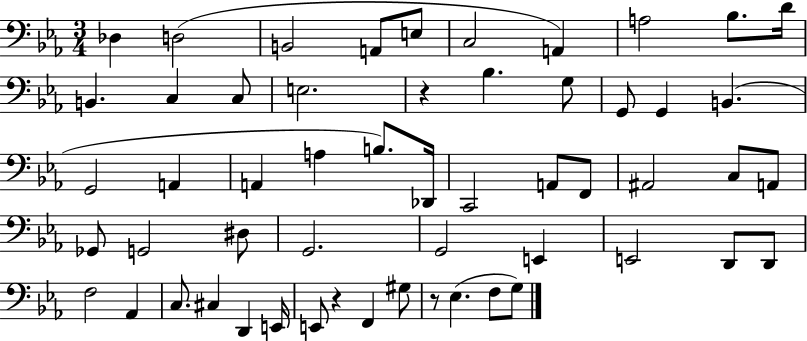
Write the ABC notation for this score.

X:1
T:
M:3/4
L:1/8
K:Eb clef=bass
_D,2 (=D,4 | =B,,4 =A,, =E, | C,4 =A,,2) | =A,4 B,3/2 D/2 |
=B,,3 C,2 C, | =E,6 | z2 B,3 G, | G,, G,,2 (=B,,3 |
G,,4 =A,,2 | =A,,2 =A,2 =B,3/2) _D,,/2 | C,,4 =A,, F,, | ^A,,4 C, =A,, |
_G,, =G,,4 ^D, | G,,6 | G,,4 =E,,2 | =E,,4 D,, D,, |
F,4 A,,2 | C,3/2 ^C,2 D,,2 =E,,/2 | =E,, z2 F,,2 ^G, | z (E,3 F, G,) |]